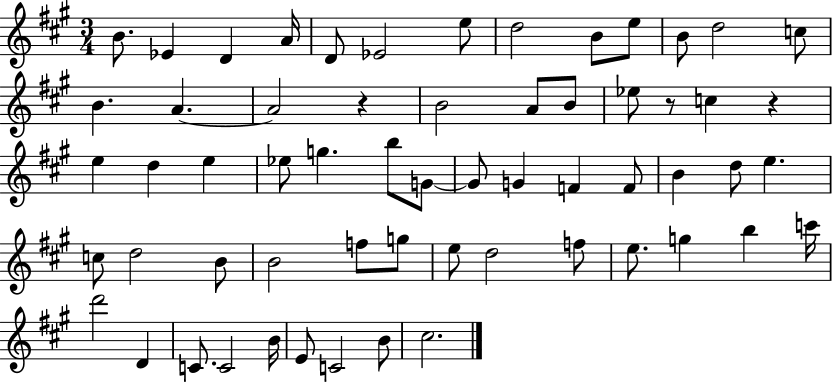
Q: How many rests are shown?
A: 3